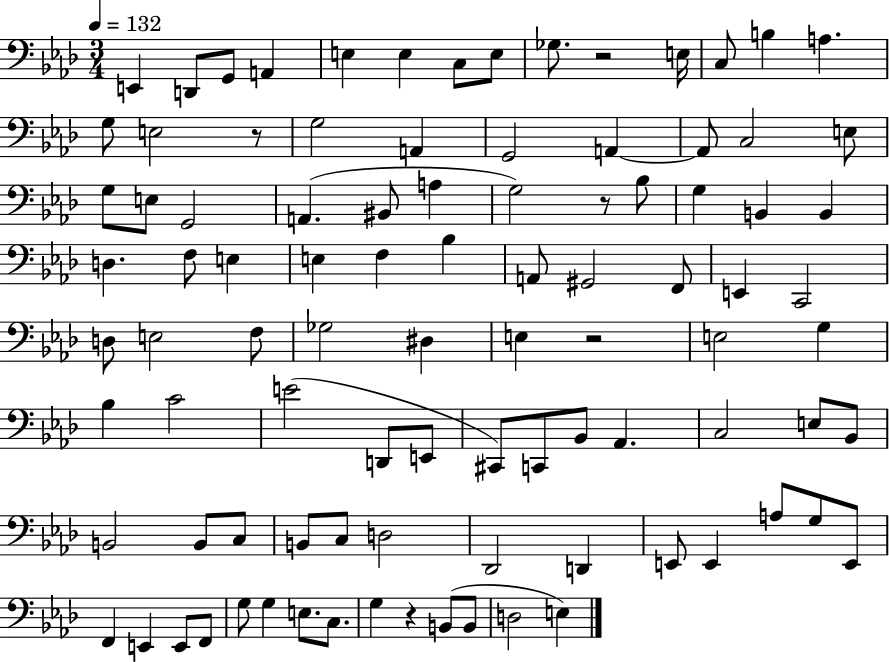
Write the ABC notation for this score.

X:1
T:
M:3/4
L:1/8
Q:1/4=132
K:Ab clef=bass
=E,,2 =D,, G,, =A,,2 | =E,2 =E,2 C, =E, | _G,3/2 z4 =E,/2 | C, =B,2 =A,3 |
G, =E,4 z | G,4 =A,,2 | G,,4 =A,,2- | =A,, C,4 =E, |
G, =E, G,,4 | (=A,,3 ^B,, =A,2 | G,4) z B, | G,2 =B,,2 =B,,2 |
=D,3 F, =E,2 | =E,2 F,2 B,2 | =A,, ^G,,4 F,, | =E,,2 C,,4 |
=D, =E,4 F, | _G,4 ^D,2 | =E,2 z4 | =E,4 G,2 |
B,2 C4 | (=E4 =D,, =E,, | ^C,,) =C,, B,, A,,3 | C,4 =E, B,, |
=B,,4 =B,, C, | =B,, C, =D,4 | D,,4 =D,,2 | =E,, =E,,2 =A, G, =E,, |
F,,2 =E,,2 =E,, F,, | G, G,2 =E,3/2 C,3/2 | G,2 z2 (=B,, =B,, | =D,4 =E,2) |]